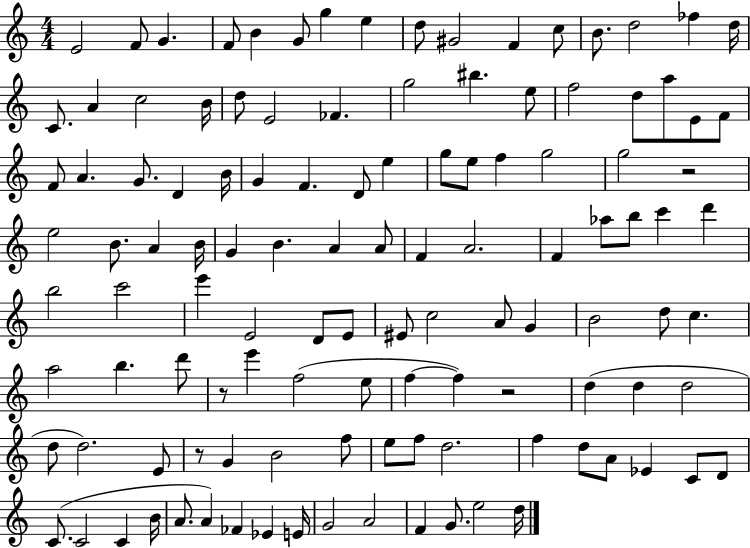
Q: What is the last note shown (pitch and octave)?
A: D5